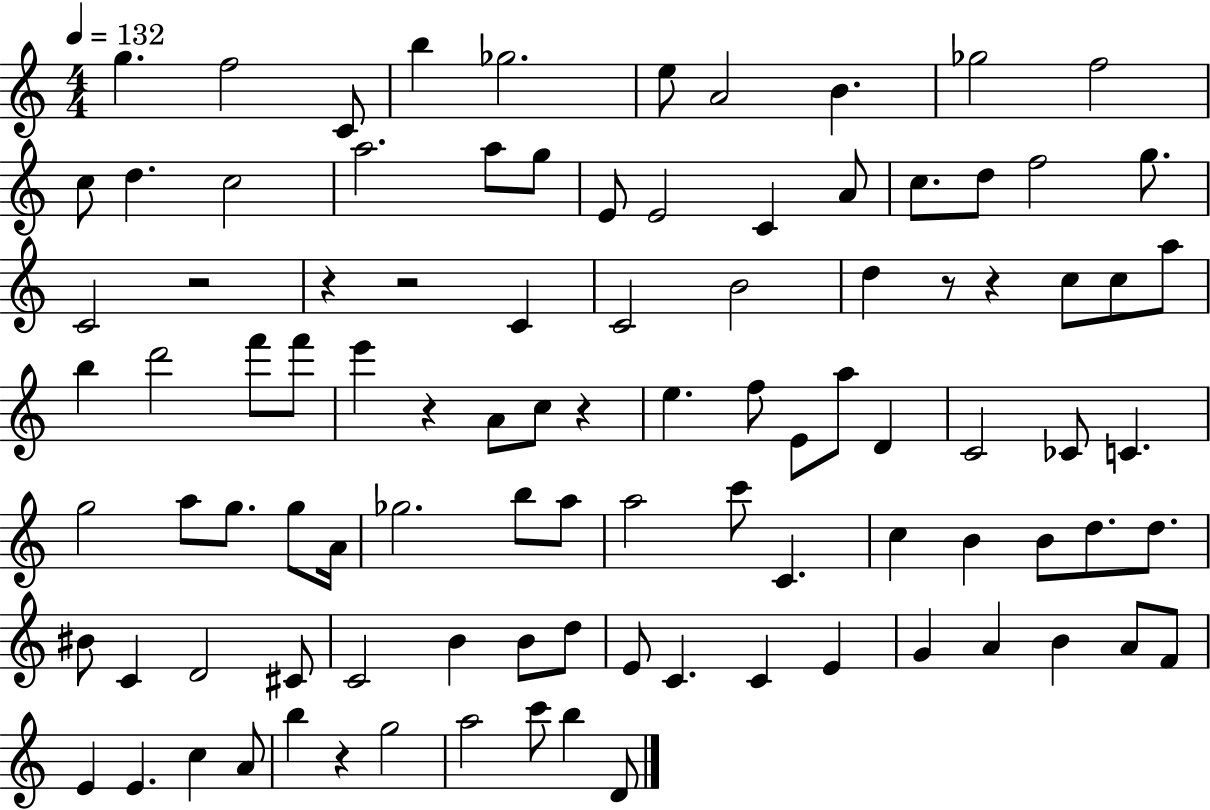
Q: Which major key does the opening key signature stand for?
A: C major